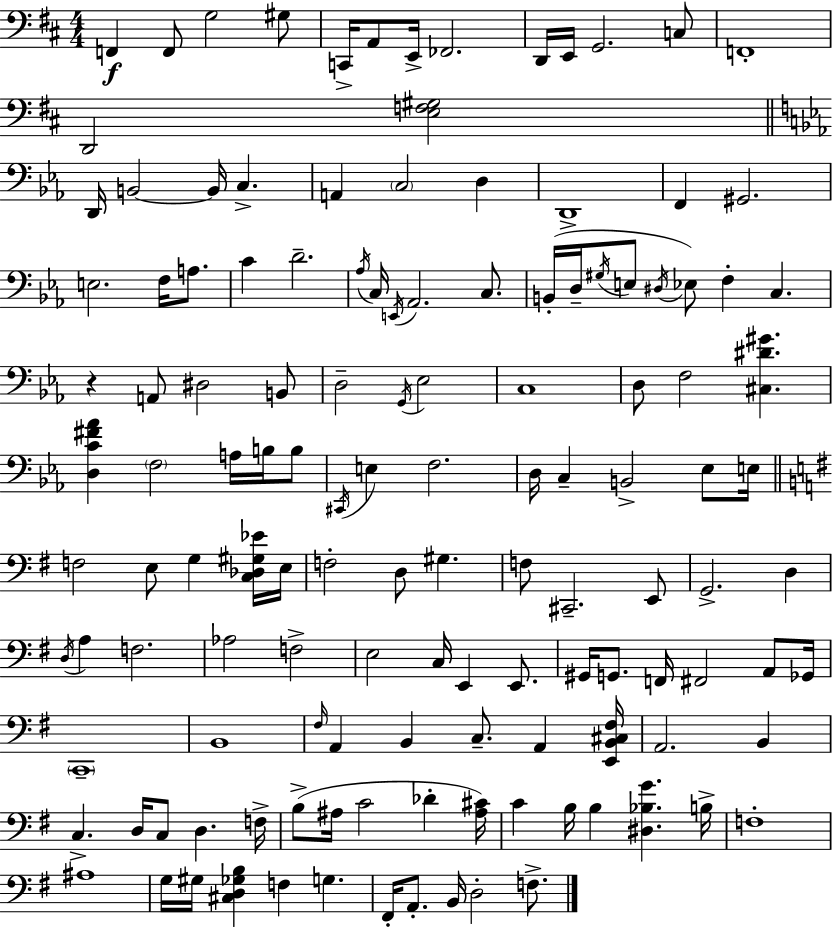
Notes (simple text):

F2/q F2/e G3/h G#3/e C2/s A2/e E2/s Fb2/h. D2/s E2/s G2/h. C3/e F2/w D2/h [E3,F3,G#3]/h D2/s B2/h B2/s C3/q. A2/q C3/h D3/q D2/w F2/q G#2/h. E3/h. F3/s A3/e. C4/q D4/h. {Ab3/s} C3/s {E2/s} Ab2/h. C3/e. B2/s D3/s {G#3/s} E3/e {D#3/s} Eb3/e F3/q C3/q. R/q A2/e D#3/h B2/e D3/h {G2/s} Eb3/h C3/w D3/e F3/h [C#3,D#4,G#4]/q. [D3,C4,F#4,Ab4]/q F3/h A3/s B3/s B3/e {C#2/s} E3/q F3/h. D3/s C3/q B2/h Eb3/e E3/s F3/h E3/e G3/q [C3,Db3,G#3,Eb4]/s E3/s F3/h D3/e G#3/q. F3/e C#2/h. E2/e G2/h. D3/q {D3/s} A3/q F3/h. Ab3/h F3/h E3/h C3/s E2/q E2/e. G#2/s G2/e. F2/s F#2/h A2/e Gb2/s C2/w B2/w {F#3/s} A2/q B2/q C3/e. A2/q [E2,B2,C#3,F#3]/s A2/h. B2/q C3/q. D3/s C3/e D3/q. F3/s B3/e A#3/s C4/h Db4/q [A#3,C#4]/s C4/q B3/s B3/q [D#3,Bb3,G4]/q. B3/s F3/w A#3/w G3/s G#3/s [C#3,D3,Gb3,B3]/q F3/q G3/q. F#2/s A2/e. B2/s D3/h F3/e.